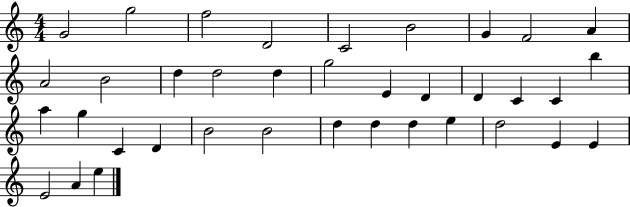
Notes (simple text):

G4/h G5/h F5/h D4/h C4/h B4/h G4/q F4/h A4/q A4/h B4/h D5/q D5/h D5/q G5/h E4/q D4/q D4/q C4/q C4/q B5/q A5/q G5/q C4/q D4/q B4/h B4/h D5/q D5/q D5/q E5/q D5/h E4/q E4/q E4/h A4/q E5/q